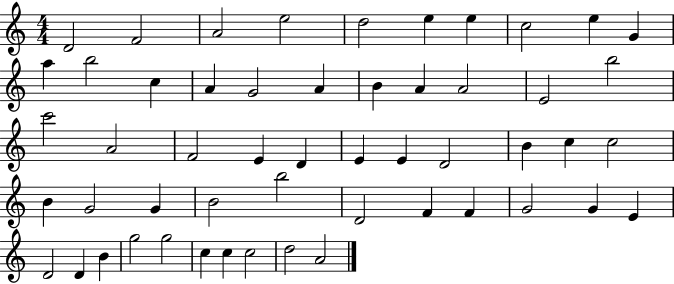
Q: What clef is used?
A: treble